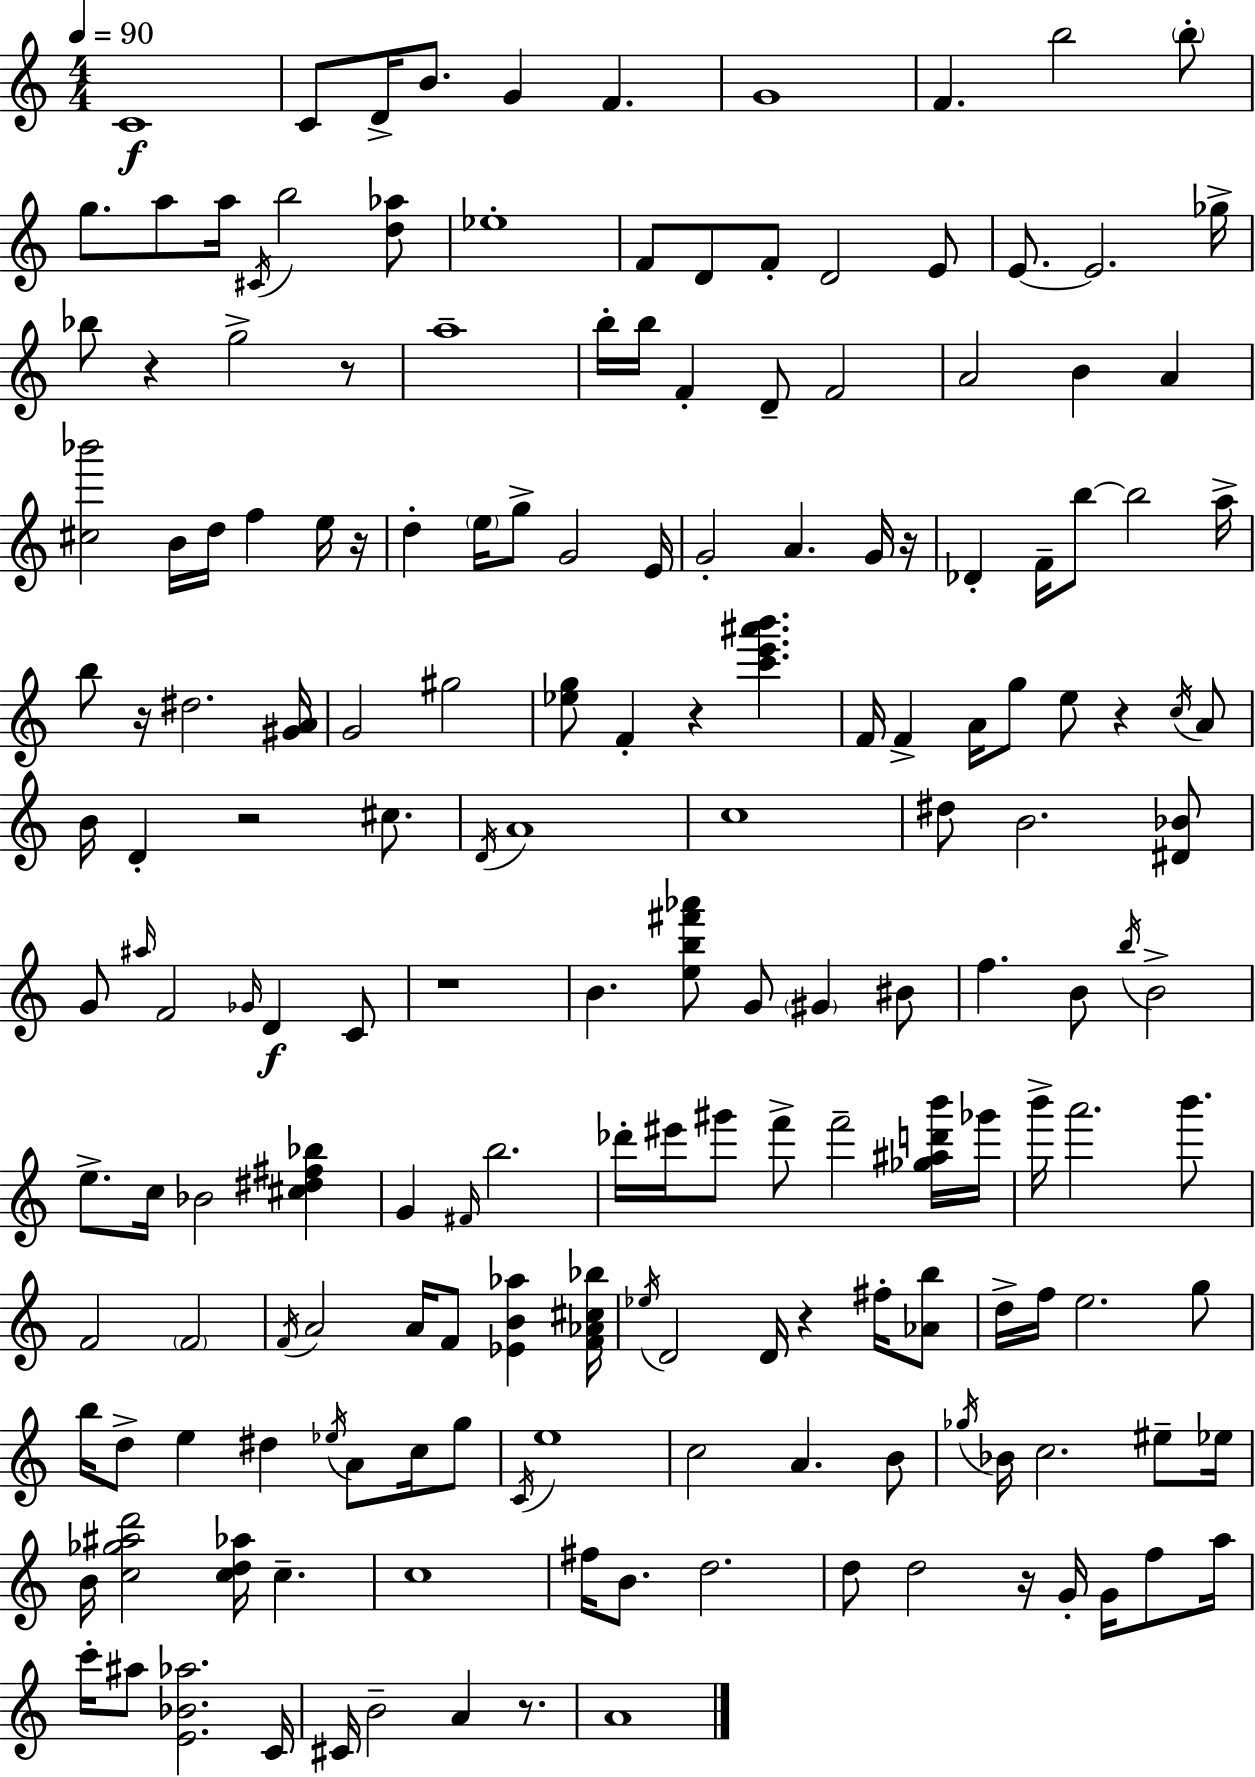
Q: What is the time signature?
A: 4/4